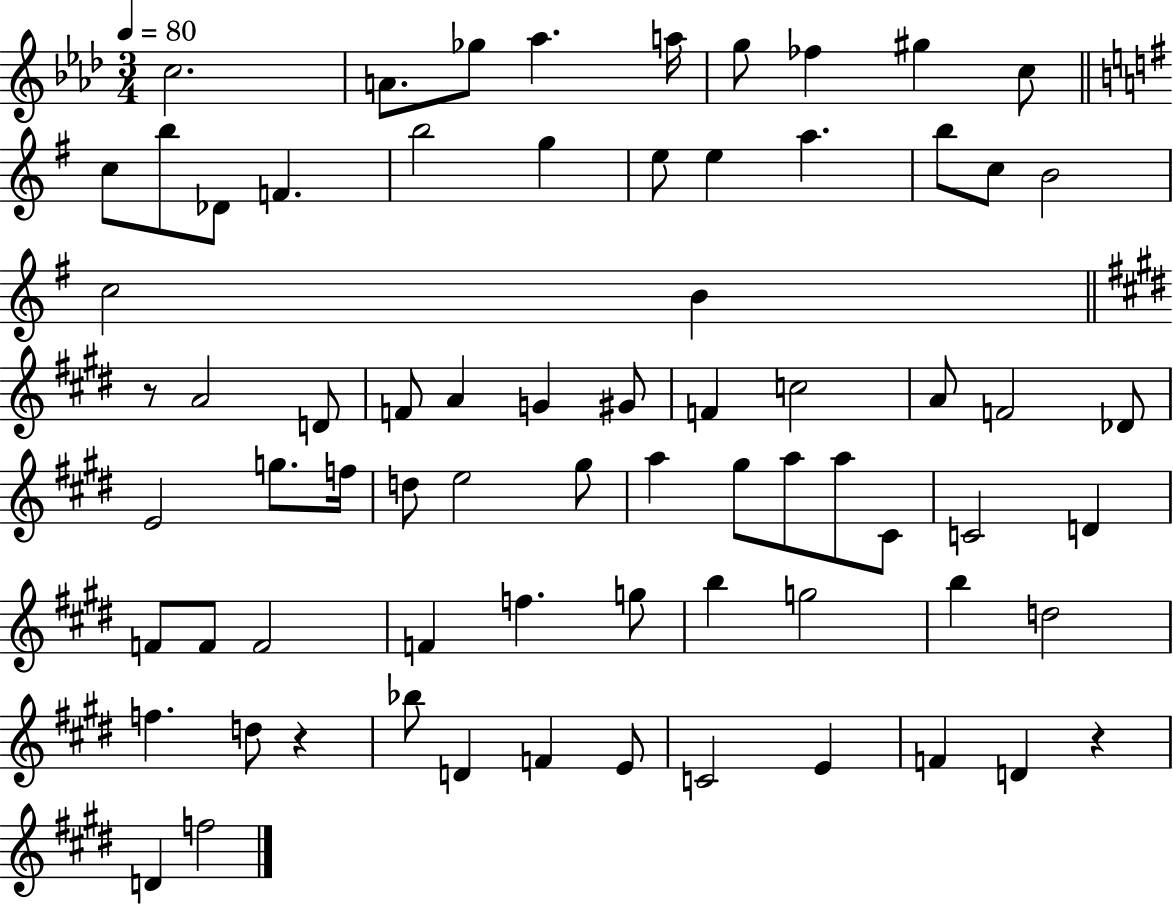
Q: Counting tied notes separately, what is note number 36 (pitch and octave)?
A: G5